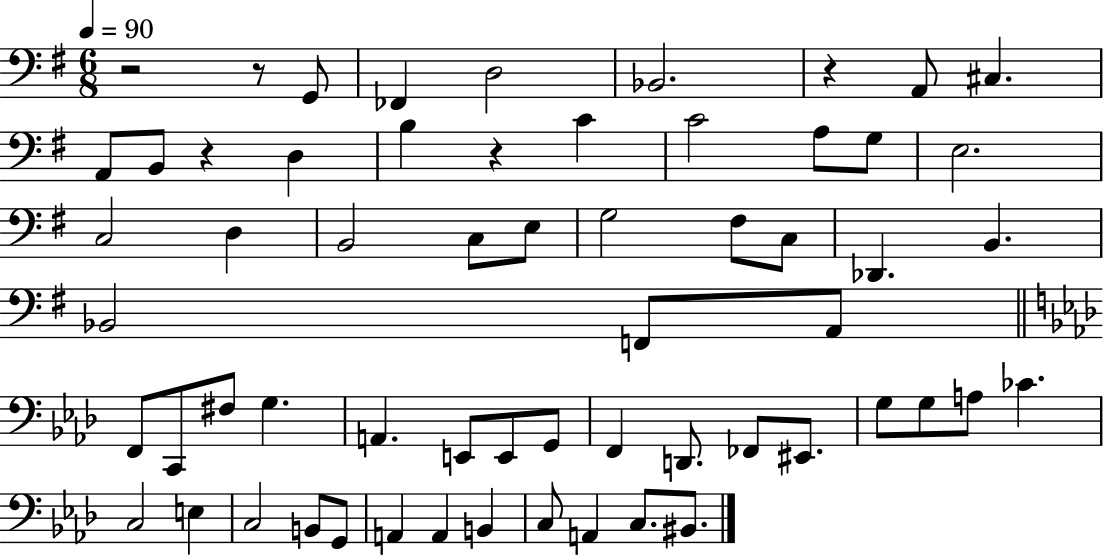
R/h R/e G2/e Fb2/q D3/h Bb2/h. R/q A2/e C#3/q. A2/e B2/e R/q D3/q B3/q R/q C4/q C4/h A3/e G3/e E3/h. C3/h D3/q B2/h C3/e E3/e G3/h F#3/e C3/e Db2/q. B2/q. Bb2/h F2/e A2/e F2/e C2/e F#3/e G3/q. A2/q. E2/e E2/e G2/e F2/q D2/e. Fb2/e E#2/e. G3/e G3/e A3/e Cb4/q. C3/h E3/q C3/h B2/e G2/e A2/q A2/q B2/q C3/e A2/q C3/e. B#2/e.